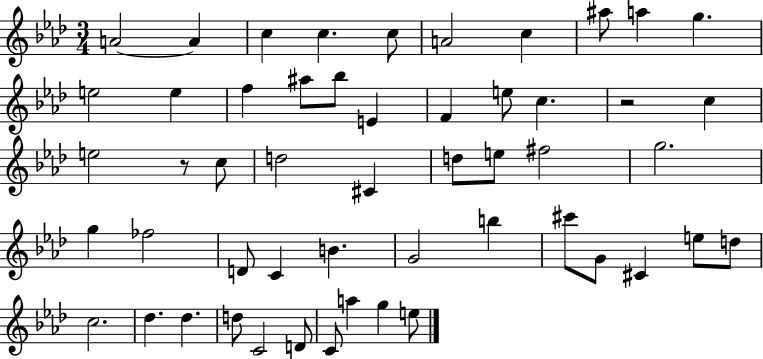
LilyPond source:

{
  \clef treble
  \numericTimeSignature
  \time 3/4
  \key aes \major
  a'2~ a'4 | c''4 c''4. c''8 | a'2 c''4 | ais''8 a''4 g''4. | \break e''2 e''4 | f''4 ais''8 bes''8 e'4 | f'4 e''8 c''4. | r2 c''4 | \break e''2 r8 c''8 | d''2 cis'4 | d''8 e''8 fis''2 | g''2. | \break g''4 fes''2 | d'8 c'4 b'4. | g'2 b''4 | cis'''8 g'8 cis'4 e''8 d''8 | \break c''2. | des''4. des''4. | d''8 c'2 d'8 | c'8 a''4 g''4 e''8 | \break \bar "|."
}